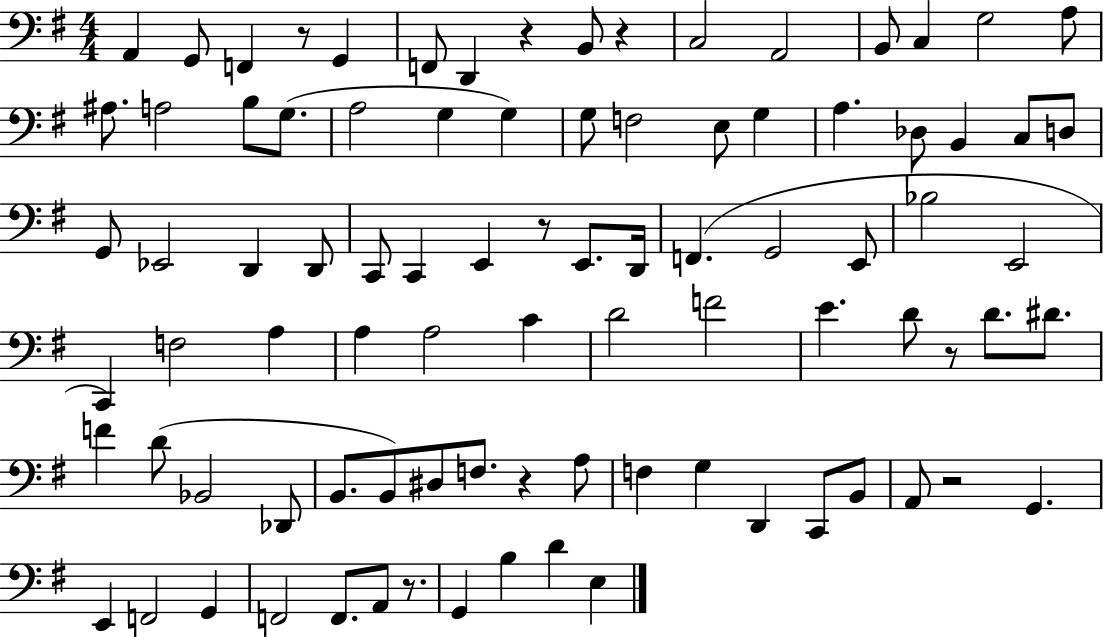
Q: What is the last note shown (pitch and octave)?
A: E3